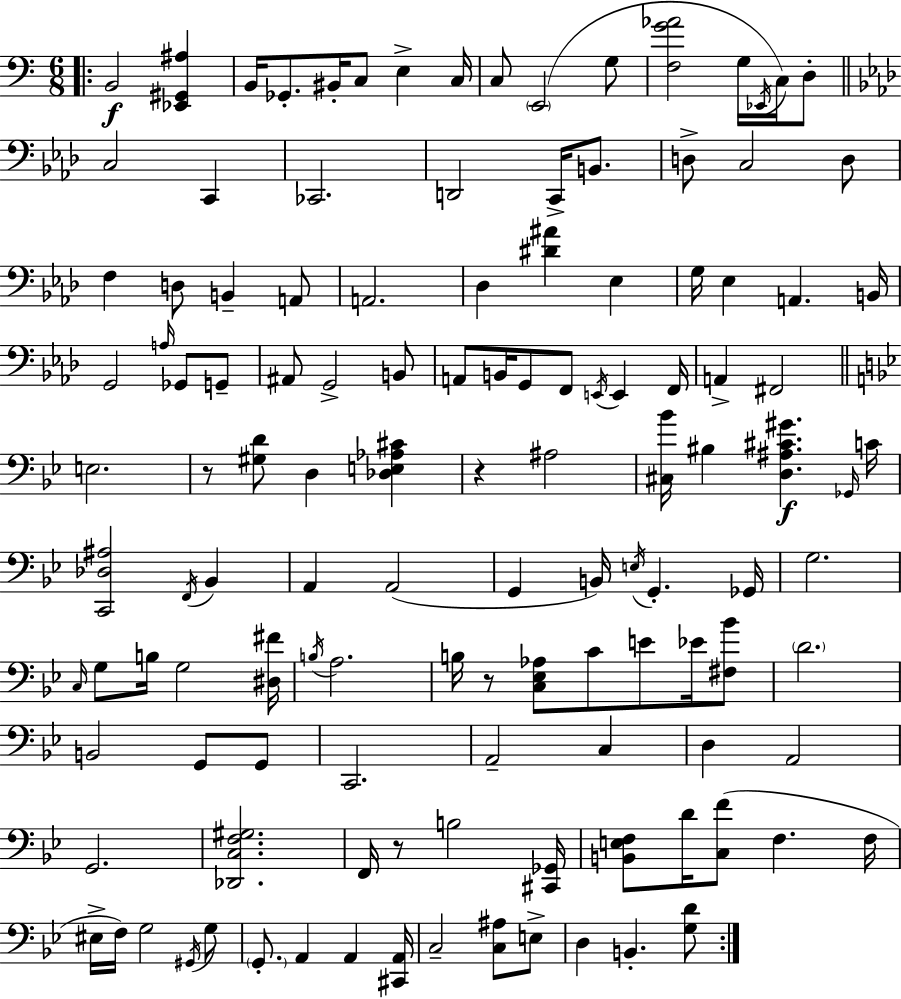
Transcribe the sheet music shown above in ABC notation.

X:1
T:
M:6/8
L:1/8
K:Am clef=bass
|: !f!B,,4 [_E,,^G,,^A,]2 | B,,/2 ._G,,3/2 .^B,,/2 C, !accent!E,2 C,/2 | C, (E,,4 G, | [F,G_A]4 G,/2 {/_E,,/2} C,/2) .D, ||
K:Fm clef=bass
C,4 C,,2 | _C,,6 | =D,,4 !accent!C,,/2 =B,,3/2 | !accent!=D, C,4 =D, |
F,2 =D, !tenuto!=B,,2 =A,, | =A,,6 | D,2 [^D^A]2 E,2 | G,/2 E,2 =A,,3 =B,,/2 |
G,,4 {=A,/2} _G,, !tenuto!=G,, | ^A,, !accent!G,,4 =B,, | =A,, =B,,/2 G,, F,, {/=E,,/2} =E,,2 F,,/2 | !accent!=A,,2 ^F,,4 ||
K:Bb clef=bass
=E,6 | z [^G,D] D,2 [_D,=E,_A,^C]2 | z2 ^A,4 | [^C,B]/2 ^B,2 !f![D,^A,^C^G]3 {_G,,/2} =C/2 |
[C,,_D,^A,]4 {/F,,/2} B,,2 | A,,2 (A,,4 | G,,2 =B,,/2) {/=E,/2} .G,,3 _G,,/2 | G,6 |
{C,/2} G, =B,/2 G,4 [^D,^F]/2 | {/=B,/2} A,6 | =B,/2 z [C,E,_A,] C =E _E/2 [^F,_B] | D6 |
=B,,4 G,, G,, | C,,6 | !tenuto!A,,4 C,2 | D,2 A,,4 |
G,,6 | [_D,,C,F,^G,]6 | F,,/2 z =B,4 [^C,,_G,,]/2 | [=B,,=E,F,] D/2 ([C,F] F,3 F,/2 |
!accent!^E,/2 F,/2) G,4 {/^G,,/2} =G, | .G,,3/2 A,,2 A,,2 [^C,,A,,]/2 | !tenuto!C,4 [C,^A,] !accent!=E, | D,2 .=B,,3 [G,D] :|